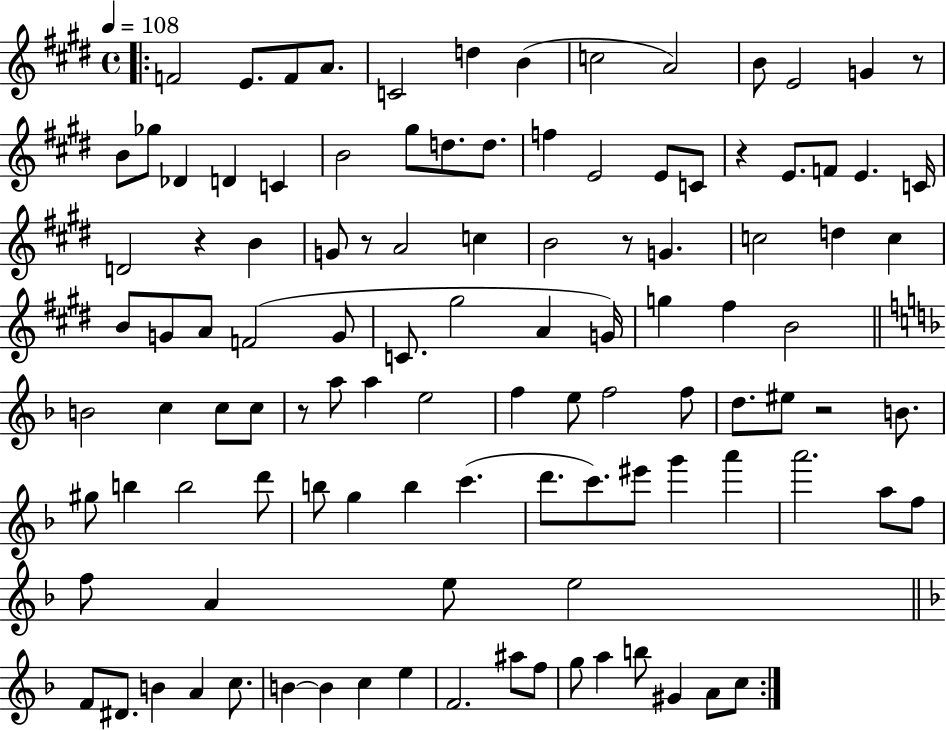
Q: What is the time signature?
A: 4/4